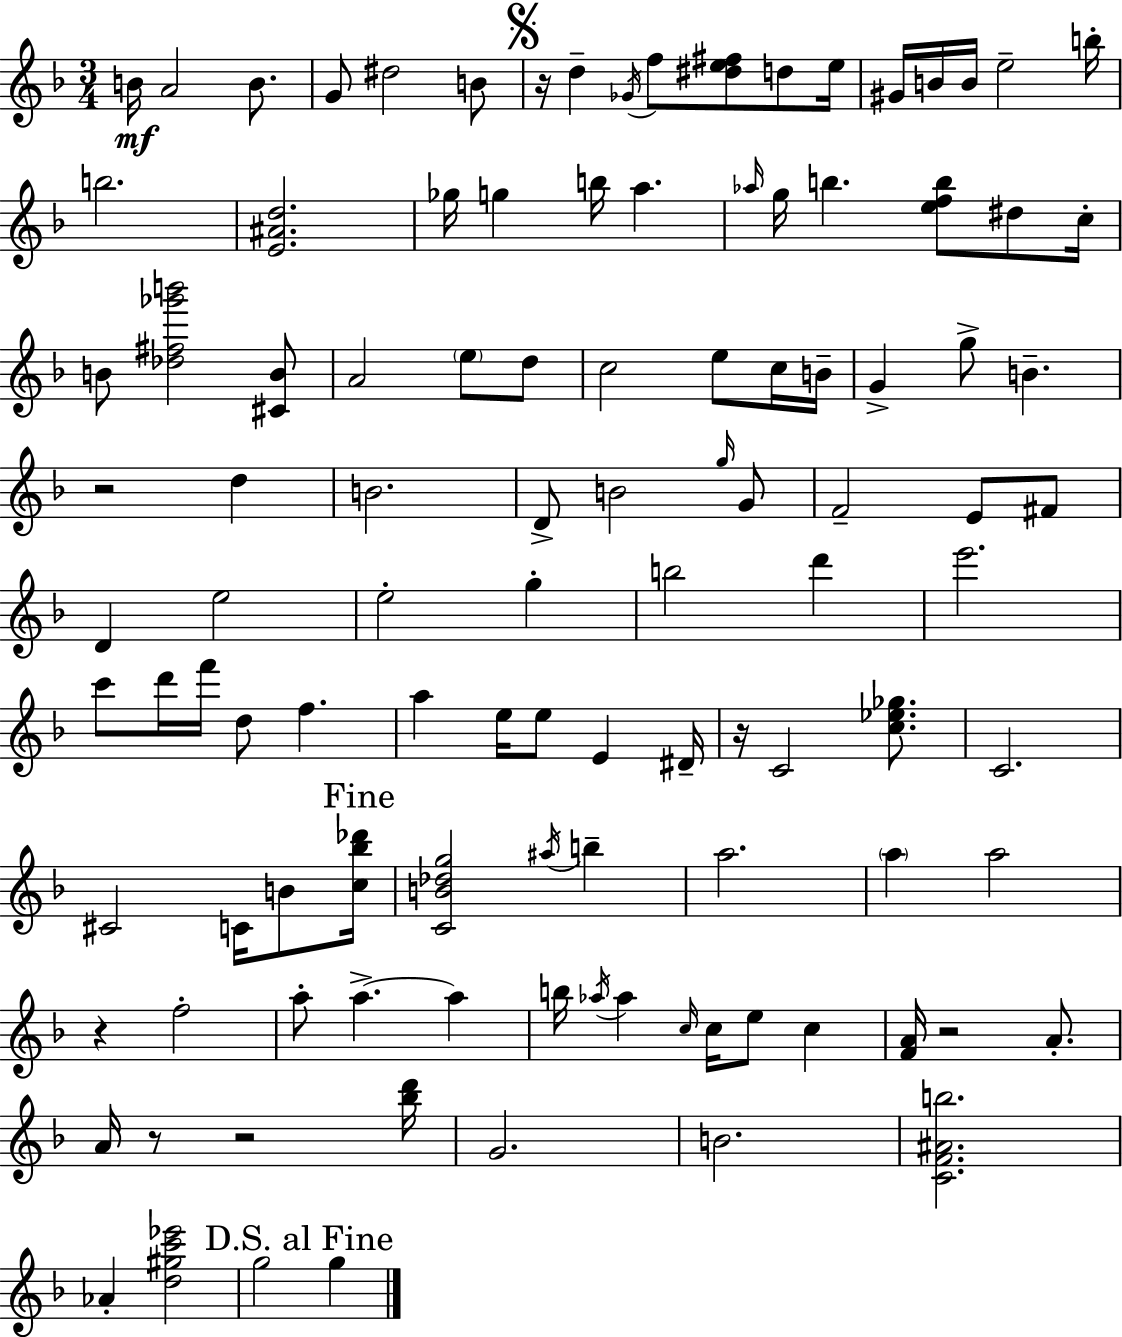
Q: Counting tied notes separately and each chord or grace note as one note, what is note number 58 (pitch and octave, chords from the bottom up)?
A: E6